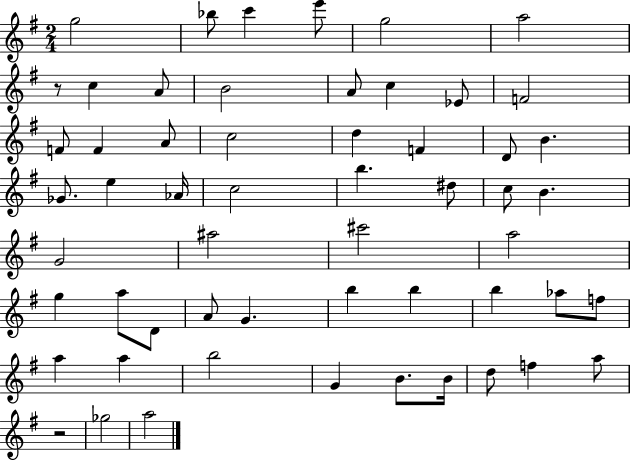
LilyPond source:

{
  \clef treble
  \numericTimeSignature
  \time 2/4
  \key g \major
  g''2 | bes''8 c'''4 e'''8 | g''2 | a''2 | \break r8 c''4 a'8 | b'2 | a'8 c''4 ees'8 | f'2 | \break f'8 f'4 a'8 | c''2 | d''4 f'4 | d'8 b'4. | \break ges'8. e''4 aes'16 | c''2 | b''4. dis''8 | c''8 b'4. | \break g'2 | ais''2 | cis'''2 | a''2 | \break g''4 a''8 d'8 | a'8 g'4. | b''4 b''4 | b''4 aes''8 f''8 | \break a''4 a''4 | b''2 | g'4 b'8. b'16 | d''8 f''4 a''8 | \break r2 | ges''2 | a''2 | \bar "|."
}